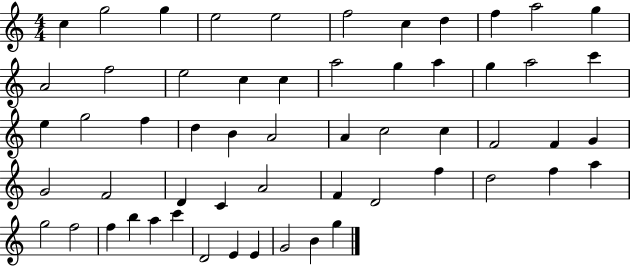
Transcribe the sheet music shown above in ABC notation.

X:1
T:
M:4/4
L:1/8
K:C
c2 g4 g2 | e4 e4 | f4 c2 d2 | f2 a4 g2 |
A4 f4 | e4 c2 c2 | a4 g2 a2 | g2 a4 c'2 |
e2 g4 f2 | d2 B2 A4 | A2 c4 c2 | F4 F2 G2 |
G4 F4 | D2 C2 A4 | F2 D4 f2 | d4 f2 a2 |
g4 f4 | f2 b2 a2 c'2 | D4 E2 E2 | G4 B2 g2 |]